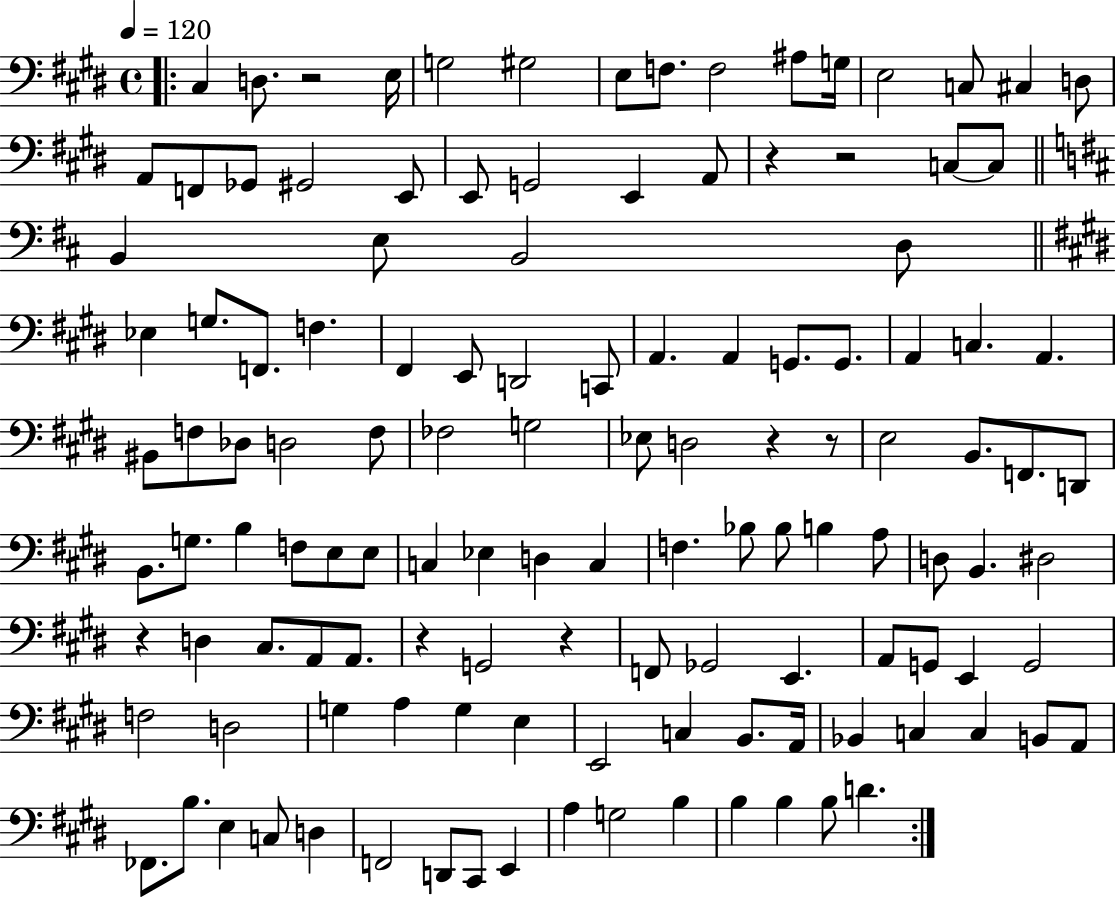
C#3/q D3/e. R/h E3/s G3/h G#3/h E3/e F3/e. F3/h A#3/e G3/s E3/h C3/e C#3/q D3/e A2/e F2/e Gb2/e G#2/h E2/e E2/e G2/h E2/q A2/e R/q R/h C3/e C3/e B2/q E3/e B2/h D3/e Eb3/q G3/e. F2/e. F3/q. F#2/q E2/e D2/h C2/e A2/q. A2/q G2/e. G2/e. A2/q C3/q. A2/q. B#2/e F3/e Db3/e D3/h F3/e Fb3/h G3/h Eb3/e D3/h R/q R/e E3/h B2/e. F2/e. D2/e B2/e. G3/e. B3/q F3/e E3/e E3/e C3/q Eb3/q D3/q C3/q F3/q. Bb3/e Bb3/e B3/q A3/e D3/e B2/q. D#3/h R/q D3/q C#3/e. A2/e A2/e. R/q G2/h R/q F2/e Gb2/h E2/q. A2/e G2/e E2/q G2/h F3/h D3/h G3/q A3/q G3/q E3/q E2/h C3/q B2/e. A2/s Bb2/q C3/q C3/q B2/e A2/e Fb2/e. B3/e. E3/q C3/e D3/q F2/h D2/e C#2/e E2/q A3/q G3/h B3/q B3/q B3/q B3/e D4/q.